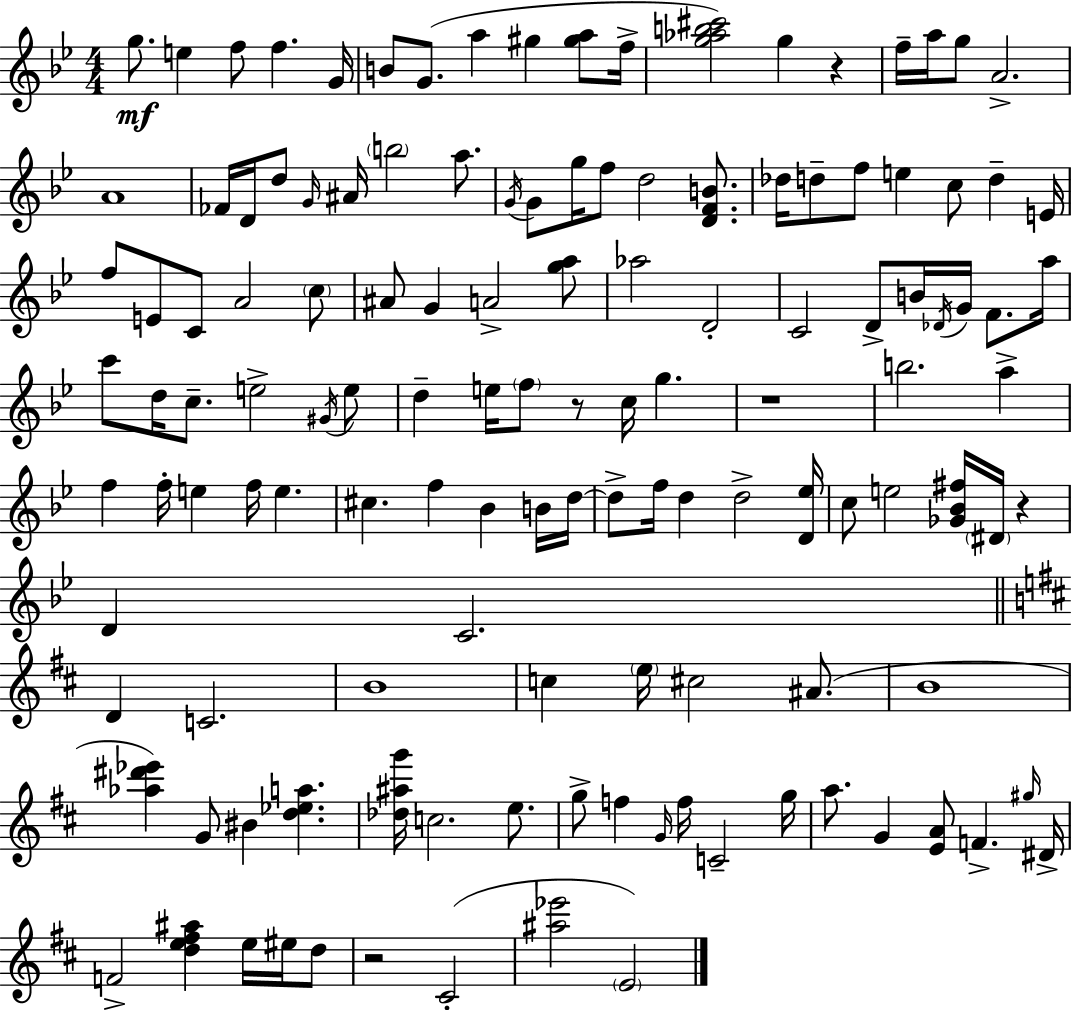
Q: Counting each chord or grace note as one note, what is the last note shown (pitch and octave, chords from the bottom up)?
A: E4